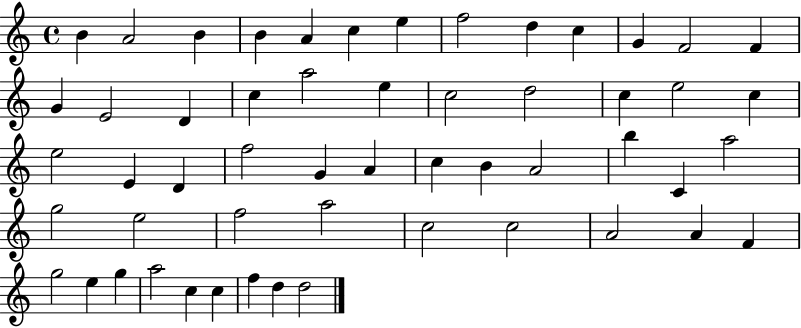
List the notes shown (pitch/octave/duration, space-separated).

B4/q A4/h B4/q B4/q A4/q C5/q E5/q F5/h D5/q C5/q G4/q F4/h F4/q G4/q E4/h D4/q C5/q A5/h E5/q C5/h D5/h C5/q E5/h C5/q E5/h E4/q D4/q F5/h G4/q A4/q C5/q B4/q A4/h B5/q C4/q A5/h G5/h E5/h F5/h A5/h C5/h C5/h A4/h A4/q F4/q G5/h E5/q G5/q A5/h C5/q C5/q F5/q D5/q D5/h